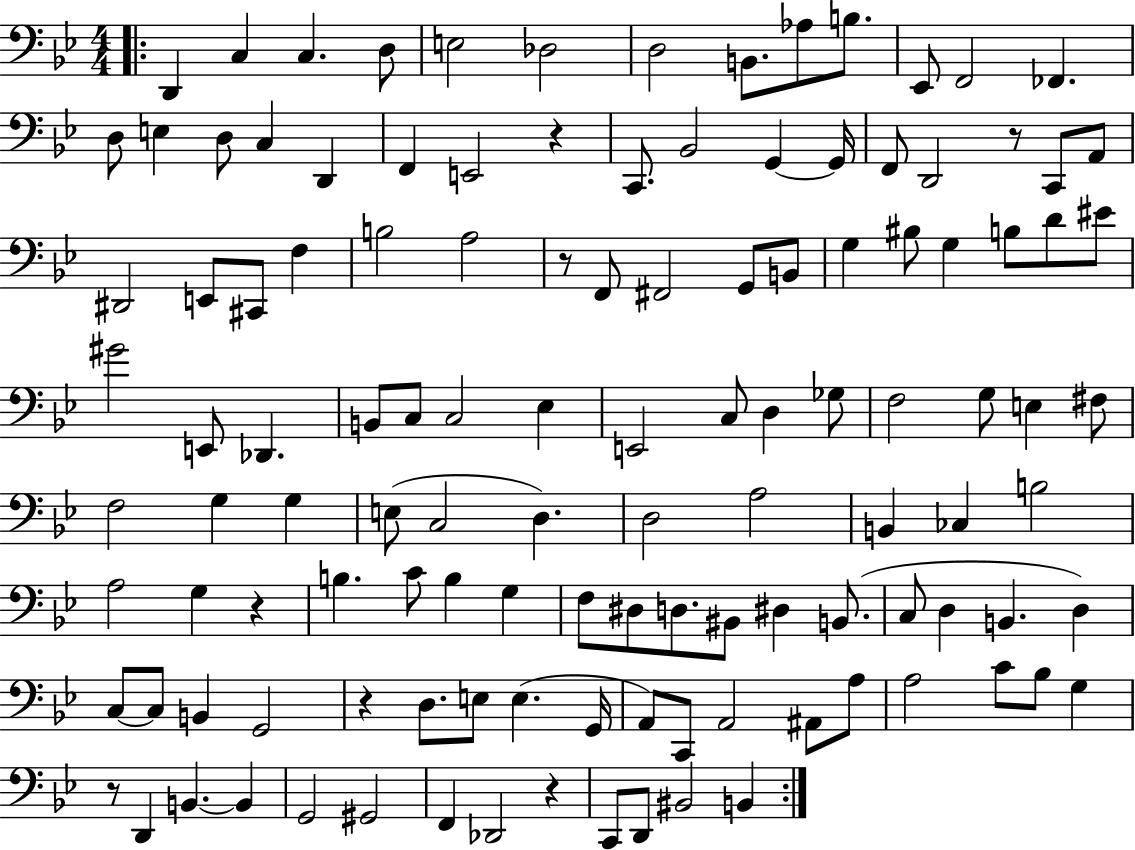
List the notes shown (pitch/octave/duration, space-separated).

D2/q C3/q C3/q. D3/e E3/h Db3/h D3/h B2/e. Ab3/e B3/e. Eb2/e F2/h Fb2/q. D3/e E3/q D3/e C3/q D2/q F2/q E2/h R/q C2/e. Bb2/h G2/q G2/s F2/e D2/h R/e C2/e A2/e D#2/h E2/e C#2/e F3/q B3/h A3/h R/e F2/e F#2/h G2/e B2/e G3/q B#3/e G3/q B3/e D4/e E#4/e G#4/h E2/e Db2/q. B2/e C3/e C3/h Eb3/q E2/h C3/e D3/q Gb3/e F3/h G3/e E3/q F#3/e F3/h G3/q G3/q E3/e C3/h D3/q. D3/h A3/h B2/q Cb3/q B3/h A3/h G3/q R/q B3/q. C4/e B3/q G3/q F3/e D#3/e D3/e. B#2/e D#3/q B2/e. C3/e D3/q B2/q. D3/q C3/e C3/e B2/q G2/h R/q D3/e. E3/e E3/q. G2/s A2/e C2/e A2/h A#2/e A3/e A3/h C4/e Bb3/e G3/q R/e D2/q B2/q. B2/q G2/h G#2/h F2/q Db2/h R/q C2/e D2/e B#2/h B2/q